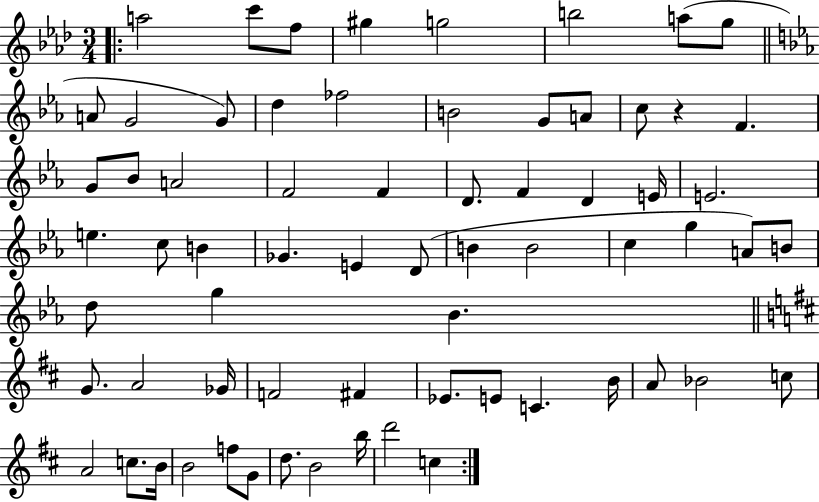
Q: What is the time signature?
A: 3/4